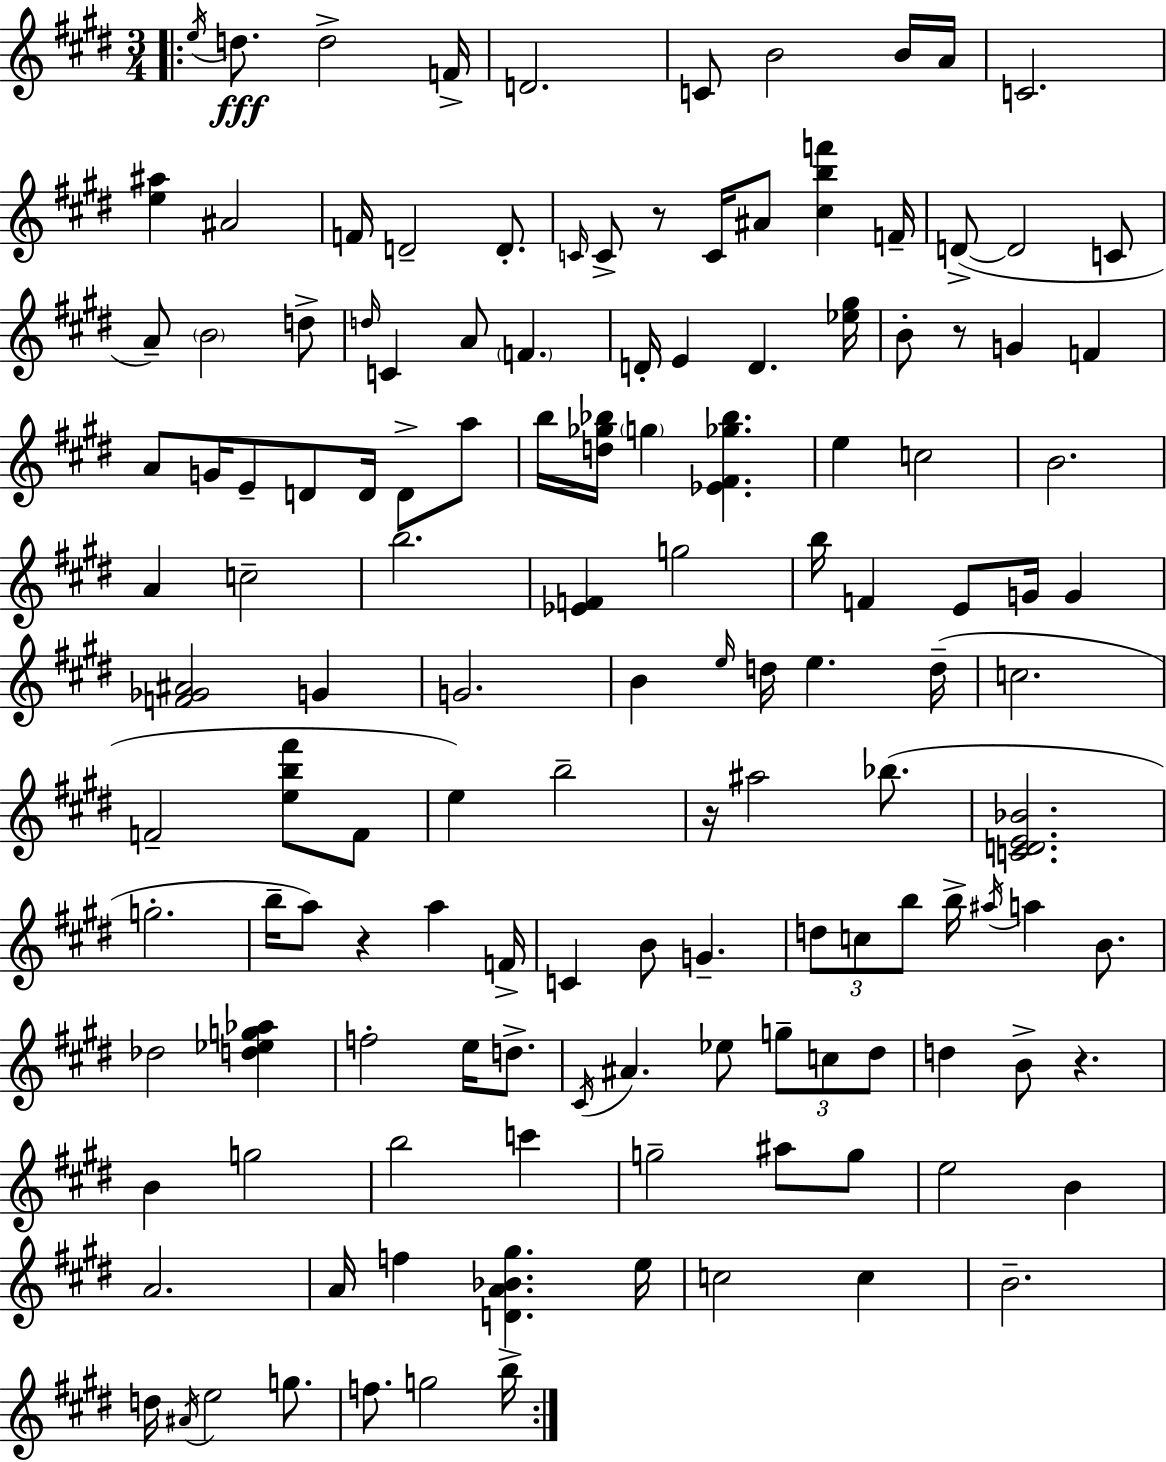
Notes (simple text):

{E5/s} D5/e. D5/h F4/s D4/h. C4/e B4/h B4/s A4/s C4/h. [E5,A#5]/q A#4/h F4/s D4/h D4/e. {C4/s} C4/e R/e C4/s A#4/e [C#5,B5,F6]/q F4/s D4/e D4/h C4/e A4/e B4/h D5/e {D5/s} C4/q A4/e F4/q. D4/s E4/q D4/q. [Eb5,G#5]/s B4/e R/e G4/q F4/q A4/e G4/s E4/e D4/e D4/s D4/e A5/e B5/s [D5,Gb5,Bb5]/s G5/q [Eb4,F#4,Gb5,Bb5]/q. E5/q C5/h B4/h. A4/q C5/h B5/h. [Eb4,F4]/q G5/h B5/s F4/q E4/e G4/s G4/q [F4,Gb4,A#4]/h G4/q G4/h. B4/q {E5/s} D5/s E5/q. D5/s C5/h. F4/h [E5,B5,F#6]/e F4/e E5/q B5/h R/s A#5/h Bb5/e. [C4,D4,E4,Bb4]/h. G5/h. B5/s A5/e R/q A5/q F4/s C4/q B4/e G4/q. 3(D5/e C5/e B5/e) B5/s {A#5/s} A5/q B4/e. Db5/h [D5,Eb5,G5,Ab5]/q F5/h E5/s D5/e. {C#4/s} A#4/q. Eb5/e 3(G5/e C5/e D#5/e) D5/q B4/e R/q. B4/q G5/h B5/h C6/q G5/h A#5/e G5/e E5/h B4/q A4/h. A4/s F5/q [D4,A4,Bb4,G#5]/q. E5/s C5/h C5/q B4/h. D5/s {A#4/s} E5/h G5/e. F5/e. G5/h B5/s